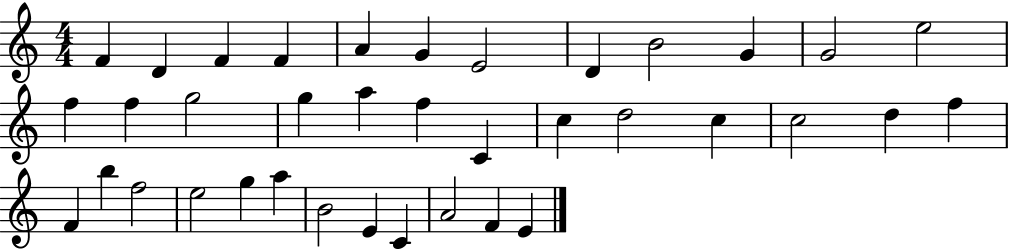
X:1
T:
M:4/4
L:1/8
K:C
F2 D2 F2 F2 | A2 G2 E4 | D2 B4 G2 | G4 e4 |
f2 f2 g4 | g2 a2 f2 C2 | c2 d4 c2 | c4 d2 f2 |
F2 b2 f4 | e4 g2 a2 | B4 E2 C2 | A4 F2 E2 |]